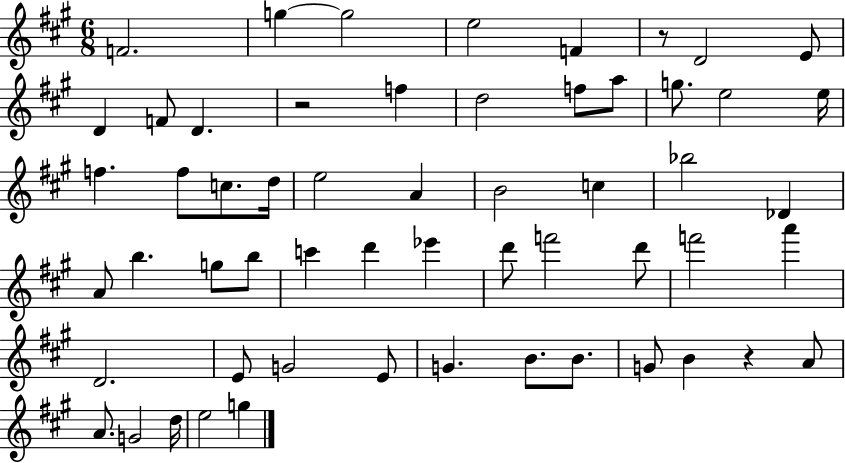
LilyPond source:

{
  \clef treble
  \numericTimeSignature
  \time 6/8
  \key a \major
  f'2. | g''4~ g''2 | e''2 f'4 | r8 d'2 e'8 | \break d'4 f'8 d'4. | r2 f''4 | d''2 f''8 a''8 | g''8. e''2 e''16 | \break f''4. f''8 c''8. d''16 | e''2 a'4 | b'2 c''4 | bes''2 des'4 | \break a'8 b''4. g''8 b''8 | c'''4 d'''4 ees'''4 | d'''8 f'''2 d'''8 | f'''2 a'''4 | \break d'2. | e'8 g'2 e'8 | g'4. b'8. b'8. | g'8 b'4 r4 a'8 | \break a'8. g'2 d''16 | e''2 g''4 | \bar "|."
}